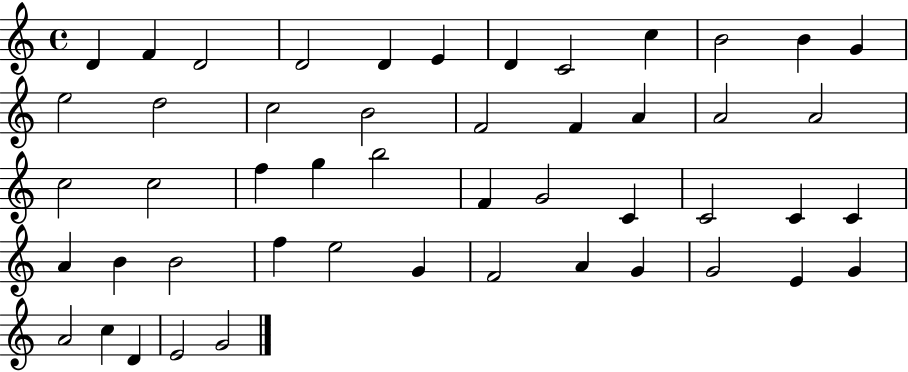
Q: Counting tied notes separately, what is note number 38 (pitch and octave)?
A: G4